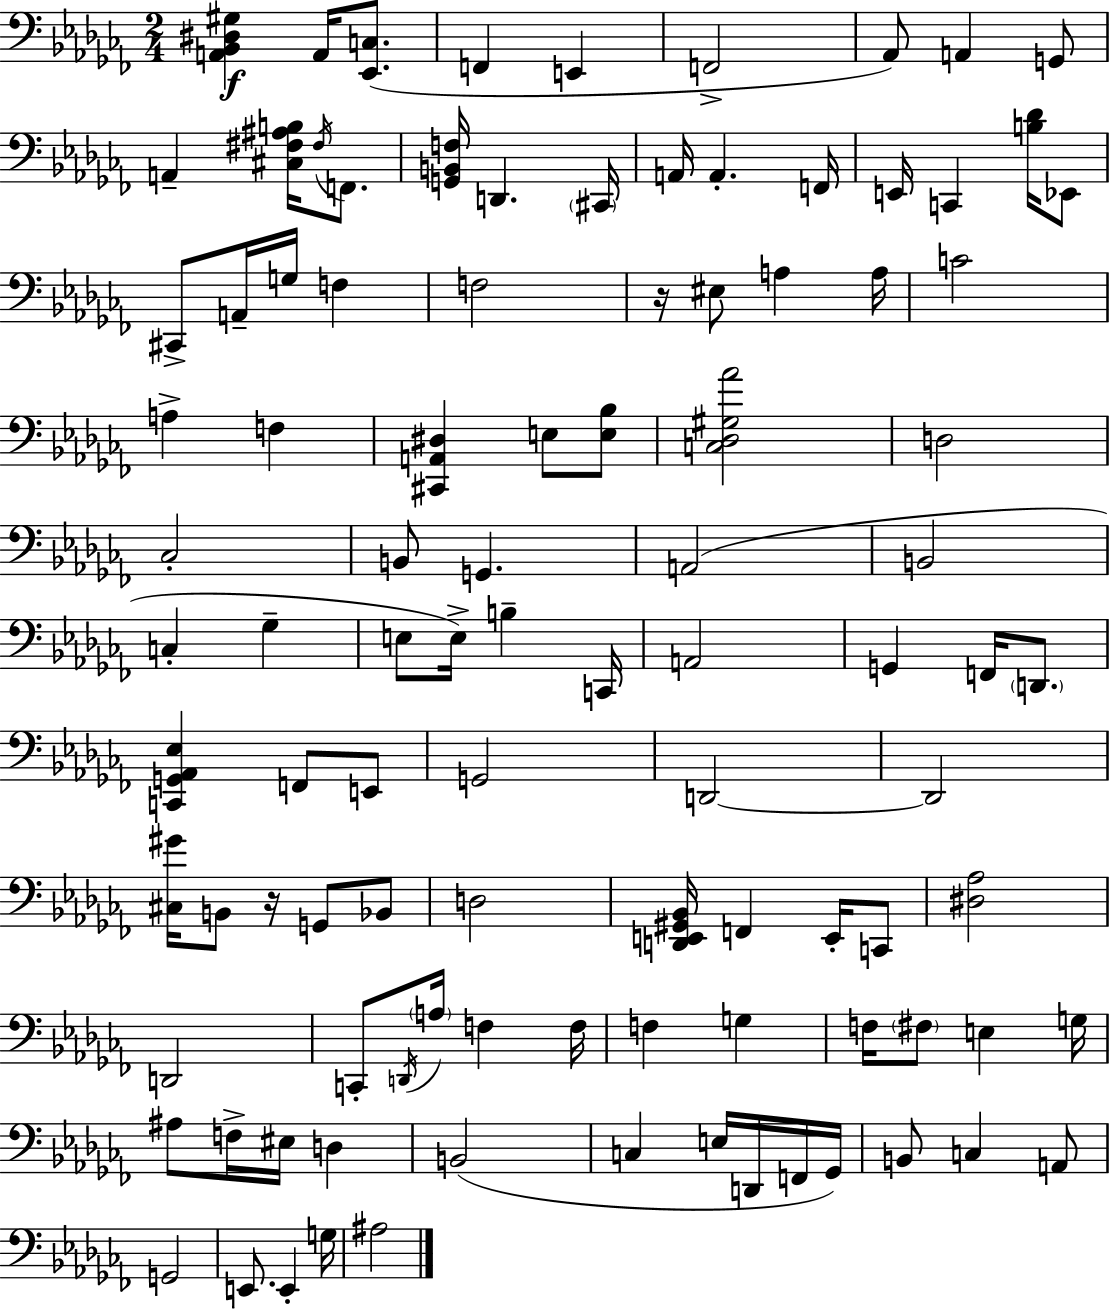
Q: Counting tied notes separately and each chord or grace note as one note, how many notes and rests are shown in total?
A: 102